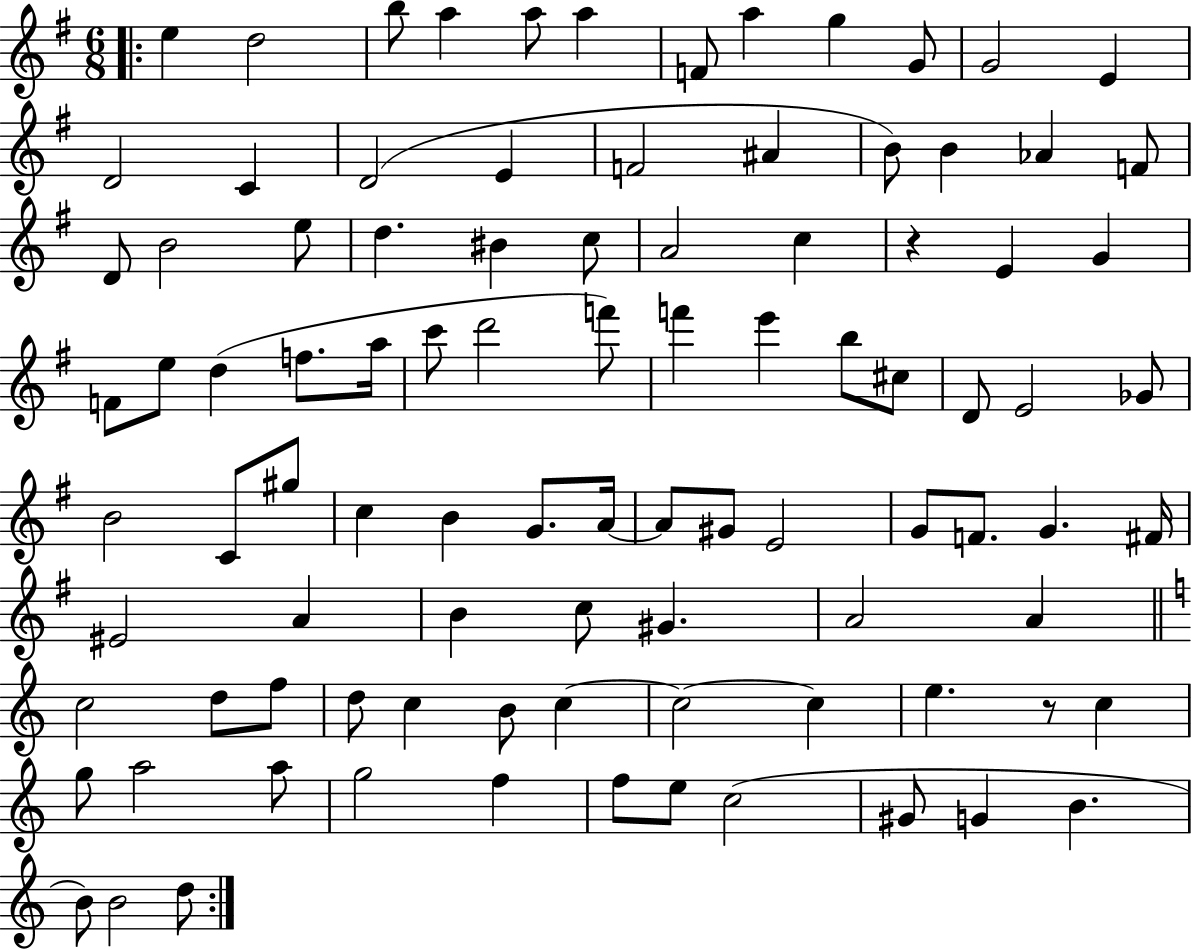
{
  \clef treble
  \numericTimeSignature
  \time 6/8
  \key g \major
  \repeat volta 2 { \bar ".|:" e''4 d''2 | b''8 a''4 a''8 a''4 | f'8 a''4 g''4 g'8 | g'2 e'4 | \break d'2 c'4 | d'2( e'4 | f'2 ais'4 | b'8) b'4 aes'4 f'8 | \break d'8 b'2 e''8 | d''4. bis'4 c''8 | a'2 c''4 | r4 e'4 g'4 | \break f'8 e''8 d''4( f''8. a''16 | c'''8 d'''2 f'''8) | f'''4 e'''4 b''8 cis''8 | d'8 e'2 ges'8 | \break b'2 c'8 gis''8 | c''4 b'4 g'8. a'16~ | a'8 gis'8 e'2 | g'8 f'8. g'4. fis'16 | \break eis'2 a'4 | b'4 c''8 gis'4. | a'2 a'4 | \bar "||" \break \key a \minor c''2 d''8 f''8 | d''8 c''4 b'8 c''4~ | c''2~ c''4 | e''4. r8 c''4 | \break g''8 a''2 a''8 | g''2 f''4 | f''8 e''8 c''2( | gis'8 g'4 b'4. | \break b'8) b'2 d''8 | }
}